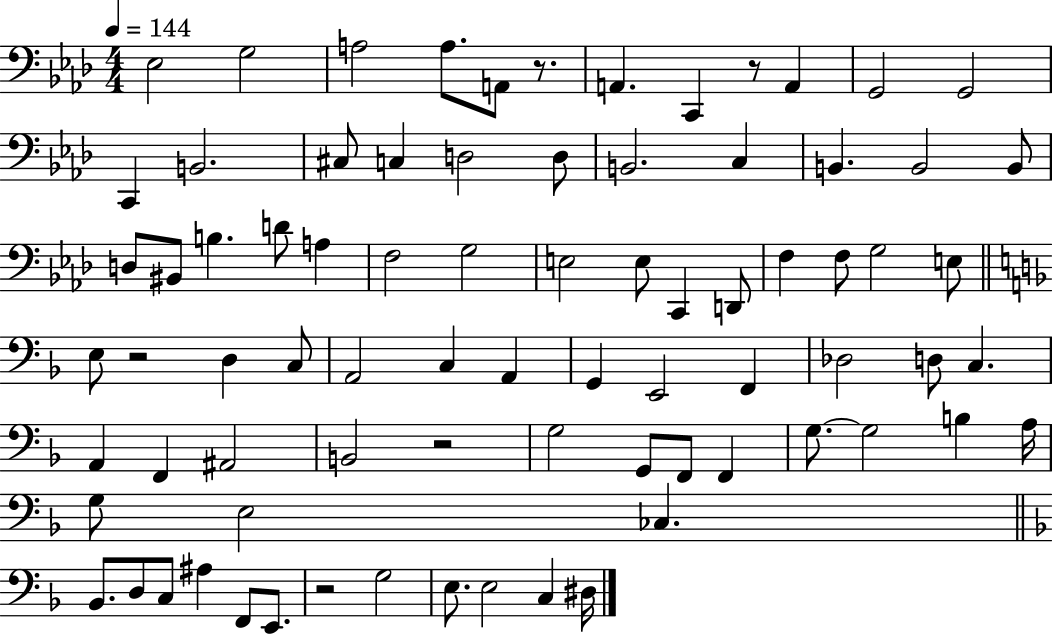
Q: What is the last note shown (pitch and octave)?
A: D#3